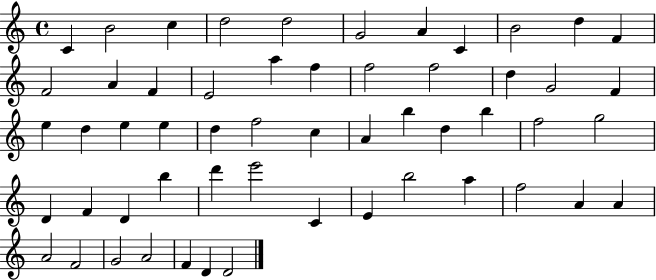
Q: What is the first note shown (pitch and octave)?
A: C4